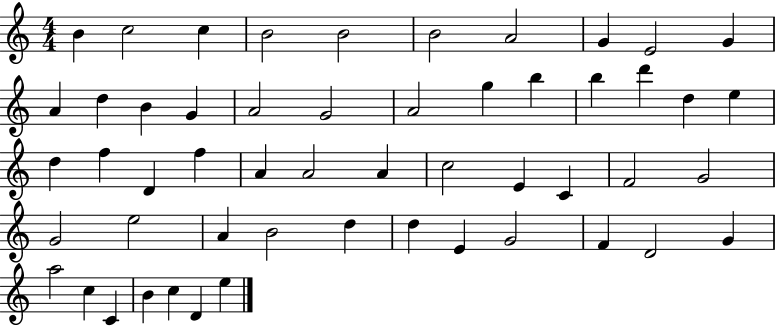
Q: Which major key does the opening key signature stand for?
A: C major